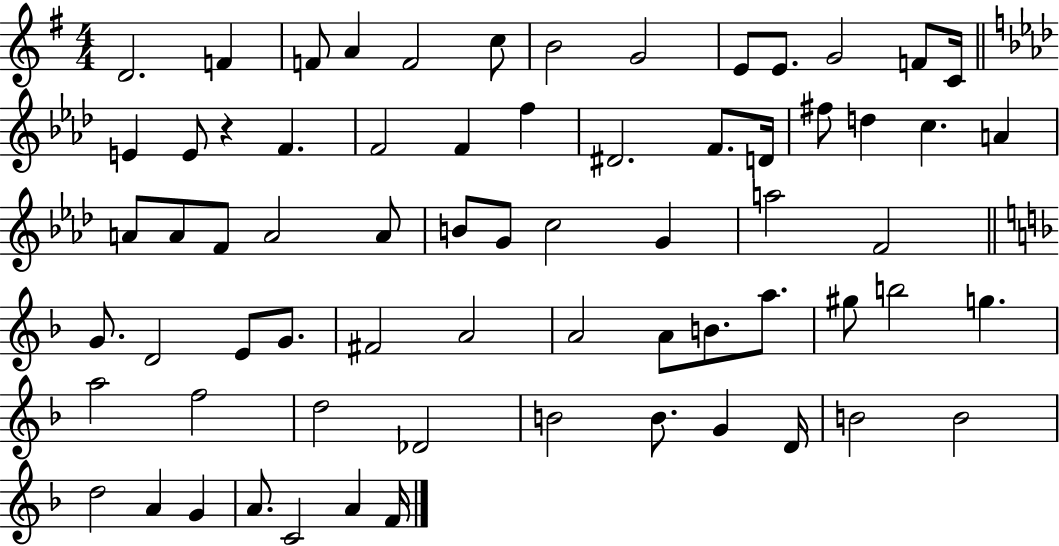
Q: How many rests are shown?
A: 1